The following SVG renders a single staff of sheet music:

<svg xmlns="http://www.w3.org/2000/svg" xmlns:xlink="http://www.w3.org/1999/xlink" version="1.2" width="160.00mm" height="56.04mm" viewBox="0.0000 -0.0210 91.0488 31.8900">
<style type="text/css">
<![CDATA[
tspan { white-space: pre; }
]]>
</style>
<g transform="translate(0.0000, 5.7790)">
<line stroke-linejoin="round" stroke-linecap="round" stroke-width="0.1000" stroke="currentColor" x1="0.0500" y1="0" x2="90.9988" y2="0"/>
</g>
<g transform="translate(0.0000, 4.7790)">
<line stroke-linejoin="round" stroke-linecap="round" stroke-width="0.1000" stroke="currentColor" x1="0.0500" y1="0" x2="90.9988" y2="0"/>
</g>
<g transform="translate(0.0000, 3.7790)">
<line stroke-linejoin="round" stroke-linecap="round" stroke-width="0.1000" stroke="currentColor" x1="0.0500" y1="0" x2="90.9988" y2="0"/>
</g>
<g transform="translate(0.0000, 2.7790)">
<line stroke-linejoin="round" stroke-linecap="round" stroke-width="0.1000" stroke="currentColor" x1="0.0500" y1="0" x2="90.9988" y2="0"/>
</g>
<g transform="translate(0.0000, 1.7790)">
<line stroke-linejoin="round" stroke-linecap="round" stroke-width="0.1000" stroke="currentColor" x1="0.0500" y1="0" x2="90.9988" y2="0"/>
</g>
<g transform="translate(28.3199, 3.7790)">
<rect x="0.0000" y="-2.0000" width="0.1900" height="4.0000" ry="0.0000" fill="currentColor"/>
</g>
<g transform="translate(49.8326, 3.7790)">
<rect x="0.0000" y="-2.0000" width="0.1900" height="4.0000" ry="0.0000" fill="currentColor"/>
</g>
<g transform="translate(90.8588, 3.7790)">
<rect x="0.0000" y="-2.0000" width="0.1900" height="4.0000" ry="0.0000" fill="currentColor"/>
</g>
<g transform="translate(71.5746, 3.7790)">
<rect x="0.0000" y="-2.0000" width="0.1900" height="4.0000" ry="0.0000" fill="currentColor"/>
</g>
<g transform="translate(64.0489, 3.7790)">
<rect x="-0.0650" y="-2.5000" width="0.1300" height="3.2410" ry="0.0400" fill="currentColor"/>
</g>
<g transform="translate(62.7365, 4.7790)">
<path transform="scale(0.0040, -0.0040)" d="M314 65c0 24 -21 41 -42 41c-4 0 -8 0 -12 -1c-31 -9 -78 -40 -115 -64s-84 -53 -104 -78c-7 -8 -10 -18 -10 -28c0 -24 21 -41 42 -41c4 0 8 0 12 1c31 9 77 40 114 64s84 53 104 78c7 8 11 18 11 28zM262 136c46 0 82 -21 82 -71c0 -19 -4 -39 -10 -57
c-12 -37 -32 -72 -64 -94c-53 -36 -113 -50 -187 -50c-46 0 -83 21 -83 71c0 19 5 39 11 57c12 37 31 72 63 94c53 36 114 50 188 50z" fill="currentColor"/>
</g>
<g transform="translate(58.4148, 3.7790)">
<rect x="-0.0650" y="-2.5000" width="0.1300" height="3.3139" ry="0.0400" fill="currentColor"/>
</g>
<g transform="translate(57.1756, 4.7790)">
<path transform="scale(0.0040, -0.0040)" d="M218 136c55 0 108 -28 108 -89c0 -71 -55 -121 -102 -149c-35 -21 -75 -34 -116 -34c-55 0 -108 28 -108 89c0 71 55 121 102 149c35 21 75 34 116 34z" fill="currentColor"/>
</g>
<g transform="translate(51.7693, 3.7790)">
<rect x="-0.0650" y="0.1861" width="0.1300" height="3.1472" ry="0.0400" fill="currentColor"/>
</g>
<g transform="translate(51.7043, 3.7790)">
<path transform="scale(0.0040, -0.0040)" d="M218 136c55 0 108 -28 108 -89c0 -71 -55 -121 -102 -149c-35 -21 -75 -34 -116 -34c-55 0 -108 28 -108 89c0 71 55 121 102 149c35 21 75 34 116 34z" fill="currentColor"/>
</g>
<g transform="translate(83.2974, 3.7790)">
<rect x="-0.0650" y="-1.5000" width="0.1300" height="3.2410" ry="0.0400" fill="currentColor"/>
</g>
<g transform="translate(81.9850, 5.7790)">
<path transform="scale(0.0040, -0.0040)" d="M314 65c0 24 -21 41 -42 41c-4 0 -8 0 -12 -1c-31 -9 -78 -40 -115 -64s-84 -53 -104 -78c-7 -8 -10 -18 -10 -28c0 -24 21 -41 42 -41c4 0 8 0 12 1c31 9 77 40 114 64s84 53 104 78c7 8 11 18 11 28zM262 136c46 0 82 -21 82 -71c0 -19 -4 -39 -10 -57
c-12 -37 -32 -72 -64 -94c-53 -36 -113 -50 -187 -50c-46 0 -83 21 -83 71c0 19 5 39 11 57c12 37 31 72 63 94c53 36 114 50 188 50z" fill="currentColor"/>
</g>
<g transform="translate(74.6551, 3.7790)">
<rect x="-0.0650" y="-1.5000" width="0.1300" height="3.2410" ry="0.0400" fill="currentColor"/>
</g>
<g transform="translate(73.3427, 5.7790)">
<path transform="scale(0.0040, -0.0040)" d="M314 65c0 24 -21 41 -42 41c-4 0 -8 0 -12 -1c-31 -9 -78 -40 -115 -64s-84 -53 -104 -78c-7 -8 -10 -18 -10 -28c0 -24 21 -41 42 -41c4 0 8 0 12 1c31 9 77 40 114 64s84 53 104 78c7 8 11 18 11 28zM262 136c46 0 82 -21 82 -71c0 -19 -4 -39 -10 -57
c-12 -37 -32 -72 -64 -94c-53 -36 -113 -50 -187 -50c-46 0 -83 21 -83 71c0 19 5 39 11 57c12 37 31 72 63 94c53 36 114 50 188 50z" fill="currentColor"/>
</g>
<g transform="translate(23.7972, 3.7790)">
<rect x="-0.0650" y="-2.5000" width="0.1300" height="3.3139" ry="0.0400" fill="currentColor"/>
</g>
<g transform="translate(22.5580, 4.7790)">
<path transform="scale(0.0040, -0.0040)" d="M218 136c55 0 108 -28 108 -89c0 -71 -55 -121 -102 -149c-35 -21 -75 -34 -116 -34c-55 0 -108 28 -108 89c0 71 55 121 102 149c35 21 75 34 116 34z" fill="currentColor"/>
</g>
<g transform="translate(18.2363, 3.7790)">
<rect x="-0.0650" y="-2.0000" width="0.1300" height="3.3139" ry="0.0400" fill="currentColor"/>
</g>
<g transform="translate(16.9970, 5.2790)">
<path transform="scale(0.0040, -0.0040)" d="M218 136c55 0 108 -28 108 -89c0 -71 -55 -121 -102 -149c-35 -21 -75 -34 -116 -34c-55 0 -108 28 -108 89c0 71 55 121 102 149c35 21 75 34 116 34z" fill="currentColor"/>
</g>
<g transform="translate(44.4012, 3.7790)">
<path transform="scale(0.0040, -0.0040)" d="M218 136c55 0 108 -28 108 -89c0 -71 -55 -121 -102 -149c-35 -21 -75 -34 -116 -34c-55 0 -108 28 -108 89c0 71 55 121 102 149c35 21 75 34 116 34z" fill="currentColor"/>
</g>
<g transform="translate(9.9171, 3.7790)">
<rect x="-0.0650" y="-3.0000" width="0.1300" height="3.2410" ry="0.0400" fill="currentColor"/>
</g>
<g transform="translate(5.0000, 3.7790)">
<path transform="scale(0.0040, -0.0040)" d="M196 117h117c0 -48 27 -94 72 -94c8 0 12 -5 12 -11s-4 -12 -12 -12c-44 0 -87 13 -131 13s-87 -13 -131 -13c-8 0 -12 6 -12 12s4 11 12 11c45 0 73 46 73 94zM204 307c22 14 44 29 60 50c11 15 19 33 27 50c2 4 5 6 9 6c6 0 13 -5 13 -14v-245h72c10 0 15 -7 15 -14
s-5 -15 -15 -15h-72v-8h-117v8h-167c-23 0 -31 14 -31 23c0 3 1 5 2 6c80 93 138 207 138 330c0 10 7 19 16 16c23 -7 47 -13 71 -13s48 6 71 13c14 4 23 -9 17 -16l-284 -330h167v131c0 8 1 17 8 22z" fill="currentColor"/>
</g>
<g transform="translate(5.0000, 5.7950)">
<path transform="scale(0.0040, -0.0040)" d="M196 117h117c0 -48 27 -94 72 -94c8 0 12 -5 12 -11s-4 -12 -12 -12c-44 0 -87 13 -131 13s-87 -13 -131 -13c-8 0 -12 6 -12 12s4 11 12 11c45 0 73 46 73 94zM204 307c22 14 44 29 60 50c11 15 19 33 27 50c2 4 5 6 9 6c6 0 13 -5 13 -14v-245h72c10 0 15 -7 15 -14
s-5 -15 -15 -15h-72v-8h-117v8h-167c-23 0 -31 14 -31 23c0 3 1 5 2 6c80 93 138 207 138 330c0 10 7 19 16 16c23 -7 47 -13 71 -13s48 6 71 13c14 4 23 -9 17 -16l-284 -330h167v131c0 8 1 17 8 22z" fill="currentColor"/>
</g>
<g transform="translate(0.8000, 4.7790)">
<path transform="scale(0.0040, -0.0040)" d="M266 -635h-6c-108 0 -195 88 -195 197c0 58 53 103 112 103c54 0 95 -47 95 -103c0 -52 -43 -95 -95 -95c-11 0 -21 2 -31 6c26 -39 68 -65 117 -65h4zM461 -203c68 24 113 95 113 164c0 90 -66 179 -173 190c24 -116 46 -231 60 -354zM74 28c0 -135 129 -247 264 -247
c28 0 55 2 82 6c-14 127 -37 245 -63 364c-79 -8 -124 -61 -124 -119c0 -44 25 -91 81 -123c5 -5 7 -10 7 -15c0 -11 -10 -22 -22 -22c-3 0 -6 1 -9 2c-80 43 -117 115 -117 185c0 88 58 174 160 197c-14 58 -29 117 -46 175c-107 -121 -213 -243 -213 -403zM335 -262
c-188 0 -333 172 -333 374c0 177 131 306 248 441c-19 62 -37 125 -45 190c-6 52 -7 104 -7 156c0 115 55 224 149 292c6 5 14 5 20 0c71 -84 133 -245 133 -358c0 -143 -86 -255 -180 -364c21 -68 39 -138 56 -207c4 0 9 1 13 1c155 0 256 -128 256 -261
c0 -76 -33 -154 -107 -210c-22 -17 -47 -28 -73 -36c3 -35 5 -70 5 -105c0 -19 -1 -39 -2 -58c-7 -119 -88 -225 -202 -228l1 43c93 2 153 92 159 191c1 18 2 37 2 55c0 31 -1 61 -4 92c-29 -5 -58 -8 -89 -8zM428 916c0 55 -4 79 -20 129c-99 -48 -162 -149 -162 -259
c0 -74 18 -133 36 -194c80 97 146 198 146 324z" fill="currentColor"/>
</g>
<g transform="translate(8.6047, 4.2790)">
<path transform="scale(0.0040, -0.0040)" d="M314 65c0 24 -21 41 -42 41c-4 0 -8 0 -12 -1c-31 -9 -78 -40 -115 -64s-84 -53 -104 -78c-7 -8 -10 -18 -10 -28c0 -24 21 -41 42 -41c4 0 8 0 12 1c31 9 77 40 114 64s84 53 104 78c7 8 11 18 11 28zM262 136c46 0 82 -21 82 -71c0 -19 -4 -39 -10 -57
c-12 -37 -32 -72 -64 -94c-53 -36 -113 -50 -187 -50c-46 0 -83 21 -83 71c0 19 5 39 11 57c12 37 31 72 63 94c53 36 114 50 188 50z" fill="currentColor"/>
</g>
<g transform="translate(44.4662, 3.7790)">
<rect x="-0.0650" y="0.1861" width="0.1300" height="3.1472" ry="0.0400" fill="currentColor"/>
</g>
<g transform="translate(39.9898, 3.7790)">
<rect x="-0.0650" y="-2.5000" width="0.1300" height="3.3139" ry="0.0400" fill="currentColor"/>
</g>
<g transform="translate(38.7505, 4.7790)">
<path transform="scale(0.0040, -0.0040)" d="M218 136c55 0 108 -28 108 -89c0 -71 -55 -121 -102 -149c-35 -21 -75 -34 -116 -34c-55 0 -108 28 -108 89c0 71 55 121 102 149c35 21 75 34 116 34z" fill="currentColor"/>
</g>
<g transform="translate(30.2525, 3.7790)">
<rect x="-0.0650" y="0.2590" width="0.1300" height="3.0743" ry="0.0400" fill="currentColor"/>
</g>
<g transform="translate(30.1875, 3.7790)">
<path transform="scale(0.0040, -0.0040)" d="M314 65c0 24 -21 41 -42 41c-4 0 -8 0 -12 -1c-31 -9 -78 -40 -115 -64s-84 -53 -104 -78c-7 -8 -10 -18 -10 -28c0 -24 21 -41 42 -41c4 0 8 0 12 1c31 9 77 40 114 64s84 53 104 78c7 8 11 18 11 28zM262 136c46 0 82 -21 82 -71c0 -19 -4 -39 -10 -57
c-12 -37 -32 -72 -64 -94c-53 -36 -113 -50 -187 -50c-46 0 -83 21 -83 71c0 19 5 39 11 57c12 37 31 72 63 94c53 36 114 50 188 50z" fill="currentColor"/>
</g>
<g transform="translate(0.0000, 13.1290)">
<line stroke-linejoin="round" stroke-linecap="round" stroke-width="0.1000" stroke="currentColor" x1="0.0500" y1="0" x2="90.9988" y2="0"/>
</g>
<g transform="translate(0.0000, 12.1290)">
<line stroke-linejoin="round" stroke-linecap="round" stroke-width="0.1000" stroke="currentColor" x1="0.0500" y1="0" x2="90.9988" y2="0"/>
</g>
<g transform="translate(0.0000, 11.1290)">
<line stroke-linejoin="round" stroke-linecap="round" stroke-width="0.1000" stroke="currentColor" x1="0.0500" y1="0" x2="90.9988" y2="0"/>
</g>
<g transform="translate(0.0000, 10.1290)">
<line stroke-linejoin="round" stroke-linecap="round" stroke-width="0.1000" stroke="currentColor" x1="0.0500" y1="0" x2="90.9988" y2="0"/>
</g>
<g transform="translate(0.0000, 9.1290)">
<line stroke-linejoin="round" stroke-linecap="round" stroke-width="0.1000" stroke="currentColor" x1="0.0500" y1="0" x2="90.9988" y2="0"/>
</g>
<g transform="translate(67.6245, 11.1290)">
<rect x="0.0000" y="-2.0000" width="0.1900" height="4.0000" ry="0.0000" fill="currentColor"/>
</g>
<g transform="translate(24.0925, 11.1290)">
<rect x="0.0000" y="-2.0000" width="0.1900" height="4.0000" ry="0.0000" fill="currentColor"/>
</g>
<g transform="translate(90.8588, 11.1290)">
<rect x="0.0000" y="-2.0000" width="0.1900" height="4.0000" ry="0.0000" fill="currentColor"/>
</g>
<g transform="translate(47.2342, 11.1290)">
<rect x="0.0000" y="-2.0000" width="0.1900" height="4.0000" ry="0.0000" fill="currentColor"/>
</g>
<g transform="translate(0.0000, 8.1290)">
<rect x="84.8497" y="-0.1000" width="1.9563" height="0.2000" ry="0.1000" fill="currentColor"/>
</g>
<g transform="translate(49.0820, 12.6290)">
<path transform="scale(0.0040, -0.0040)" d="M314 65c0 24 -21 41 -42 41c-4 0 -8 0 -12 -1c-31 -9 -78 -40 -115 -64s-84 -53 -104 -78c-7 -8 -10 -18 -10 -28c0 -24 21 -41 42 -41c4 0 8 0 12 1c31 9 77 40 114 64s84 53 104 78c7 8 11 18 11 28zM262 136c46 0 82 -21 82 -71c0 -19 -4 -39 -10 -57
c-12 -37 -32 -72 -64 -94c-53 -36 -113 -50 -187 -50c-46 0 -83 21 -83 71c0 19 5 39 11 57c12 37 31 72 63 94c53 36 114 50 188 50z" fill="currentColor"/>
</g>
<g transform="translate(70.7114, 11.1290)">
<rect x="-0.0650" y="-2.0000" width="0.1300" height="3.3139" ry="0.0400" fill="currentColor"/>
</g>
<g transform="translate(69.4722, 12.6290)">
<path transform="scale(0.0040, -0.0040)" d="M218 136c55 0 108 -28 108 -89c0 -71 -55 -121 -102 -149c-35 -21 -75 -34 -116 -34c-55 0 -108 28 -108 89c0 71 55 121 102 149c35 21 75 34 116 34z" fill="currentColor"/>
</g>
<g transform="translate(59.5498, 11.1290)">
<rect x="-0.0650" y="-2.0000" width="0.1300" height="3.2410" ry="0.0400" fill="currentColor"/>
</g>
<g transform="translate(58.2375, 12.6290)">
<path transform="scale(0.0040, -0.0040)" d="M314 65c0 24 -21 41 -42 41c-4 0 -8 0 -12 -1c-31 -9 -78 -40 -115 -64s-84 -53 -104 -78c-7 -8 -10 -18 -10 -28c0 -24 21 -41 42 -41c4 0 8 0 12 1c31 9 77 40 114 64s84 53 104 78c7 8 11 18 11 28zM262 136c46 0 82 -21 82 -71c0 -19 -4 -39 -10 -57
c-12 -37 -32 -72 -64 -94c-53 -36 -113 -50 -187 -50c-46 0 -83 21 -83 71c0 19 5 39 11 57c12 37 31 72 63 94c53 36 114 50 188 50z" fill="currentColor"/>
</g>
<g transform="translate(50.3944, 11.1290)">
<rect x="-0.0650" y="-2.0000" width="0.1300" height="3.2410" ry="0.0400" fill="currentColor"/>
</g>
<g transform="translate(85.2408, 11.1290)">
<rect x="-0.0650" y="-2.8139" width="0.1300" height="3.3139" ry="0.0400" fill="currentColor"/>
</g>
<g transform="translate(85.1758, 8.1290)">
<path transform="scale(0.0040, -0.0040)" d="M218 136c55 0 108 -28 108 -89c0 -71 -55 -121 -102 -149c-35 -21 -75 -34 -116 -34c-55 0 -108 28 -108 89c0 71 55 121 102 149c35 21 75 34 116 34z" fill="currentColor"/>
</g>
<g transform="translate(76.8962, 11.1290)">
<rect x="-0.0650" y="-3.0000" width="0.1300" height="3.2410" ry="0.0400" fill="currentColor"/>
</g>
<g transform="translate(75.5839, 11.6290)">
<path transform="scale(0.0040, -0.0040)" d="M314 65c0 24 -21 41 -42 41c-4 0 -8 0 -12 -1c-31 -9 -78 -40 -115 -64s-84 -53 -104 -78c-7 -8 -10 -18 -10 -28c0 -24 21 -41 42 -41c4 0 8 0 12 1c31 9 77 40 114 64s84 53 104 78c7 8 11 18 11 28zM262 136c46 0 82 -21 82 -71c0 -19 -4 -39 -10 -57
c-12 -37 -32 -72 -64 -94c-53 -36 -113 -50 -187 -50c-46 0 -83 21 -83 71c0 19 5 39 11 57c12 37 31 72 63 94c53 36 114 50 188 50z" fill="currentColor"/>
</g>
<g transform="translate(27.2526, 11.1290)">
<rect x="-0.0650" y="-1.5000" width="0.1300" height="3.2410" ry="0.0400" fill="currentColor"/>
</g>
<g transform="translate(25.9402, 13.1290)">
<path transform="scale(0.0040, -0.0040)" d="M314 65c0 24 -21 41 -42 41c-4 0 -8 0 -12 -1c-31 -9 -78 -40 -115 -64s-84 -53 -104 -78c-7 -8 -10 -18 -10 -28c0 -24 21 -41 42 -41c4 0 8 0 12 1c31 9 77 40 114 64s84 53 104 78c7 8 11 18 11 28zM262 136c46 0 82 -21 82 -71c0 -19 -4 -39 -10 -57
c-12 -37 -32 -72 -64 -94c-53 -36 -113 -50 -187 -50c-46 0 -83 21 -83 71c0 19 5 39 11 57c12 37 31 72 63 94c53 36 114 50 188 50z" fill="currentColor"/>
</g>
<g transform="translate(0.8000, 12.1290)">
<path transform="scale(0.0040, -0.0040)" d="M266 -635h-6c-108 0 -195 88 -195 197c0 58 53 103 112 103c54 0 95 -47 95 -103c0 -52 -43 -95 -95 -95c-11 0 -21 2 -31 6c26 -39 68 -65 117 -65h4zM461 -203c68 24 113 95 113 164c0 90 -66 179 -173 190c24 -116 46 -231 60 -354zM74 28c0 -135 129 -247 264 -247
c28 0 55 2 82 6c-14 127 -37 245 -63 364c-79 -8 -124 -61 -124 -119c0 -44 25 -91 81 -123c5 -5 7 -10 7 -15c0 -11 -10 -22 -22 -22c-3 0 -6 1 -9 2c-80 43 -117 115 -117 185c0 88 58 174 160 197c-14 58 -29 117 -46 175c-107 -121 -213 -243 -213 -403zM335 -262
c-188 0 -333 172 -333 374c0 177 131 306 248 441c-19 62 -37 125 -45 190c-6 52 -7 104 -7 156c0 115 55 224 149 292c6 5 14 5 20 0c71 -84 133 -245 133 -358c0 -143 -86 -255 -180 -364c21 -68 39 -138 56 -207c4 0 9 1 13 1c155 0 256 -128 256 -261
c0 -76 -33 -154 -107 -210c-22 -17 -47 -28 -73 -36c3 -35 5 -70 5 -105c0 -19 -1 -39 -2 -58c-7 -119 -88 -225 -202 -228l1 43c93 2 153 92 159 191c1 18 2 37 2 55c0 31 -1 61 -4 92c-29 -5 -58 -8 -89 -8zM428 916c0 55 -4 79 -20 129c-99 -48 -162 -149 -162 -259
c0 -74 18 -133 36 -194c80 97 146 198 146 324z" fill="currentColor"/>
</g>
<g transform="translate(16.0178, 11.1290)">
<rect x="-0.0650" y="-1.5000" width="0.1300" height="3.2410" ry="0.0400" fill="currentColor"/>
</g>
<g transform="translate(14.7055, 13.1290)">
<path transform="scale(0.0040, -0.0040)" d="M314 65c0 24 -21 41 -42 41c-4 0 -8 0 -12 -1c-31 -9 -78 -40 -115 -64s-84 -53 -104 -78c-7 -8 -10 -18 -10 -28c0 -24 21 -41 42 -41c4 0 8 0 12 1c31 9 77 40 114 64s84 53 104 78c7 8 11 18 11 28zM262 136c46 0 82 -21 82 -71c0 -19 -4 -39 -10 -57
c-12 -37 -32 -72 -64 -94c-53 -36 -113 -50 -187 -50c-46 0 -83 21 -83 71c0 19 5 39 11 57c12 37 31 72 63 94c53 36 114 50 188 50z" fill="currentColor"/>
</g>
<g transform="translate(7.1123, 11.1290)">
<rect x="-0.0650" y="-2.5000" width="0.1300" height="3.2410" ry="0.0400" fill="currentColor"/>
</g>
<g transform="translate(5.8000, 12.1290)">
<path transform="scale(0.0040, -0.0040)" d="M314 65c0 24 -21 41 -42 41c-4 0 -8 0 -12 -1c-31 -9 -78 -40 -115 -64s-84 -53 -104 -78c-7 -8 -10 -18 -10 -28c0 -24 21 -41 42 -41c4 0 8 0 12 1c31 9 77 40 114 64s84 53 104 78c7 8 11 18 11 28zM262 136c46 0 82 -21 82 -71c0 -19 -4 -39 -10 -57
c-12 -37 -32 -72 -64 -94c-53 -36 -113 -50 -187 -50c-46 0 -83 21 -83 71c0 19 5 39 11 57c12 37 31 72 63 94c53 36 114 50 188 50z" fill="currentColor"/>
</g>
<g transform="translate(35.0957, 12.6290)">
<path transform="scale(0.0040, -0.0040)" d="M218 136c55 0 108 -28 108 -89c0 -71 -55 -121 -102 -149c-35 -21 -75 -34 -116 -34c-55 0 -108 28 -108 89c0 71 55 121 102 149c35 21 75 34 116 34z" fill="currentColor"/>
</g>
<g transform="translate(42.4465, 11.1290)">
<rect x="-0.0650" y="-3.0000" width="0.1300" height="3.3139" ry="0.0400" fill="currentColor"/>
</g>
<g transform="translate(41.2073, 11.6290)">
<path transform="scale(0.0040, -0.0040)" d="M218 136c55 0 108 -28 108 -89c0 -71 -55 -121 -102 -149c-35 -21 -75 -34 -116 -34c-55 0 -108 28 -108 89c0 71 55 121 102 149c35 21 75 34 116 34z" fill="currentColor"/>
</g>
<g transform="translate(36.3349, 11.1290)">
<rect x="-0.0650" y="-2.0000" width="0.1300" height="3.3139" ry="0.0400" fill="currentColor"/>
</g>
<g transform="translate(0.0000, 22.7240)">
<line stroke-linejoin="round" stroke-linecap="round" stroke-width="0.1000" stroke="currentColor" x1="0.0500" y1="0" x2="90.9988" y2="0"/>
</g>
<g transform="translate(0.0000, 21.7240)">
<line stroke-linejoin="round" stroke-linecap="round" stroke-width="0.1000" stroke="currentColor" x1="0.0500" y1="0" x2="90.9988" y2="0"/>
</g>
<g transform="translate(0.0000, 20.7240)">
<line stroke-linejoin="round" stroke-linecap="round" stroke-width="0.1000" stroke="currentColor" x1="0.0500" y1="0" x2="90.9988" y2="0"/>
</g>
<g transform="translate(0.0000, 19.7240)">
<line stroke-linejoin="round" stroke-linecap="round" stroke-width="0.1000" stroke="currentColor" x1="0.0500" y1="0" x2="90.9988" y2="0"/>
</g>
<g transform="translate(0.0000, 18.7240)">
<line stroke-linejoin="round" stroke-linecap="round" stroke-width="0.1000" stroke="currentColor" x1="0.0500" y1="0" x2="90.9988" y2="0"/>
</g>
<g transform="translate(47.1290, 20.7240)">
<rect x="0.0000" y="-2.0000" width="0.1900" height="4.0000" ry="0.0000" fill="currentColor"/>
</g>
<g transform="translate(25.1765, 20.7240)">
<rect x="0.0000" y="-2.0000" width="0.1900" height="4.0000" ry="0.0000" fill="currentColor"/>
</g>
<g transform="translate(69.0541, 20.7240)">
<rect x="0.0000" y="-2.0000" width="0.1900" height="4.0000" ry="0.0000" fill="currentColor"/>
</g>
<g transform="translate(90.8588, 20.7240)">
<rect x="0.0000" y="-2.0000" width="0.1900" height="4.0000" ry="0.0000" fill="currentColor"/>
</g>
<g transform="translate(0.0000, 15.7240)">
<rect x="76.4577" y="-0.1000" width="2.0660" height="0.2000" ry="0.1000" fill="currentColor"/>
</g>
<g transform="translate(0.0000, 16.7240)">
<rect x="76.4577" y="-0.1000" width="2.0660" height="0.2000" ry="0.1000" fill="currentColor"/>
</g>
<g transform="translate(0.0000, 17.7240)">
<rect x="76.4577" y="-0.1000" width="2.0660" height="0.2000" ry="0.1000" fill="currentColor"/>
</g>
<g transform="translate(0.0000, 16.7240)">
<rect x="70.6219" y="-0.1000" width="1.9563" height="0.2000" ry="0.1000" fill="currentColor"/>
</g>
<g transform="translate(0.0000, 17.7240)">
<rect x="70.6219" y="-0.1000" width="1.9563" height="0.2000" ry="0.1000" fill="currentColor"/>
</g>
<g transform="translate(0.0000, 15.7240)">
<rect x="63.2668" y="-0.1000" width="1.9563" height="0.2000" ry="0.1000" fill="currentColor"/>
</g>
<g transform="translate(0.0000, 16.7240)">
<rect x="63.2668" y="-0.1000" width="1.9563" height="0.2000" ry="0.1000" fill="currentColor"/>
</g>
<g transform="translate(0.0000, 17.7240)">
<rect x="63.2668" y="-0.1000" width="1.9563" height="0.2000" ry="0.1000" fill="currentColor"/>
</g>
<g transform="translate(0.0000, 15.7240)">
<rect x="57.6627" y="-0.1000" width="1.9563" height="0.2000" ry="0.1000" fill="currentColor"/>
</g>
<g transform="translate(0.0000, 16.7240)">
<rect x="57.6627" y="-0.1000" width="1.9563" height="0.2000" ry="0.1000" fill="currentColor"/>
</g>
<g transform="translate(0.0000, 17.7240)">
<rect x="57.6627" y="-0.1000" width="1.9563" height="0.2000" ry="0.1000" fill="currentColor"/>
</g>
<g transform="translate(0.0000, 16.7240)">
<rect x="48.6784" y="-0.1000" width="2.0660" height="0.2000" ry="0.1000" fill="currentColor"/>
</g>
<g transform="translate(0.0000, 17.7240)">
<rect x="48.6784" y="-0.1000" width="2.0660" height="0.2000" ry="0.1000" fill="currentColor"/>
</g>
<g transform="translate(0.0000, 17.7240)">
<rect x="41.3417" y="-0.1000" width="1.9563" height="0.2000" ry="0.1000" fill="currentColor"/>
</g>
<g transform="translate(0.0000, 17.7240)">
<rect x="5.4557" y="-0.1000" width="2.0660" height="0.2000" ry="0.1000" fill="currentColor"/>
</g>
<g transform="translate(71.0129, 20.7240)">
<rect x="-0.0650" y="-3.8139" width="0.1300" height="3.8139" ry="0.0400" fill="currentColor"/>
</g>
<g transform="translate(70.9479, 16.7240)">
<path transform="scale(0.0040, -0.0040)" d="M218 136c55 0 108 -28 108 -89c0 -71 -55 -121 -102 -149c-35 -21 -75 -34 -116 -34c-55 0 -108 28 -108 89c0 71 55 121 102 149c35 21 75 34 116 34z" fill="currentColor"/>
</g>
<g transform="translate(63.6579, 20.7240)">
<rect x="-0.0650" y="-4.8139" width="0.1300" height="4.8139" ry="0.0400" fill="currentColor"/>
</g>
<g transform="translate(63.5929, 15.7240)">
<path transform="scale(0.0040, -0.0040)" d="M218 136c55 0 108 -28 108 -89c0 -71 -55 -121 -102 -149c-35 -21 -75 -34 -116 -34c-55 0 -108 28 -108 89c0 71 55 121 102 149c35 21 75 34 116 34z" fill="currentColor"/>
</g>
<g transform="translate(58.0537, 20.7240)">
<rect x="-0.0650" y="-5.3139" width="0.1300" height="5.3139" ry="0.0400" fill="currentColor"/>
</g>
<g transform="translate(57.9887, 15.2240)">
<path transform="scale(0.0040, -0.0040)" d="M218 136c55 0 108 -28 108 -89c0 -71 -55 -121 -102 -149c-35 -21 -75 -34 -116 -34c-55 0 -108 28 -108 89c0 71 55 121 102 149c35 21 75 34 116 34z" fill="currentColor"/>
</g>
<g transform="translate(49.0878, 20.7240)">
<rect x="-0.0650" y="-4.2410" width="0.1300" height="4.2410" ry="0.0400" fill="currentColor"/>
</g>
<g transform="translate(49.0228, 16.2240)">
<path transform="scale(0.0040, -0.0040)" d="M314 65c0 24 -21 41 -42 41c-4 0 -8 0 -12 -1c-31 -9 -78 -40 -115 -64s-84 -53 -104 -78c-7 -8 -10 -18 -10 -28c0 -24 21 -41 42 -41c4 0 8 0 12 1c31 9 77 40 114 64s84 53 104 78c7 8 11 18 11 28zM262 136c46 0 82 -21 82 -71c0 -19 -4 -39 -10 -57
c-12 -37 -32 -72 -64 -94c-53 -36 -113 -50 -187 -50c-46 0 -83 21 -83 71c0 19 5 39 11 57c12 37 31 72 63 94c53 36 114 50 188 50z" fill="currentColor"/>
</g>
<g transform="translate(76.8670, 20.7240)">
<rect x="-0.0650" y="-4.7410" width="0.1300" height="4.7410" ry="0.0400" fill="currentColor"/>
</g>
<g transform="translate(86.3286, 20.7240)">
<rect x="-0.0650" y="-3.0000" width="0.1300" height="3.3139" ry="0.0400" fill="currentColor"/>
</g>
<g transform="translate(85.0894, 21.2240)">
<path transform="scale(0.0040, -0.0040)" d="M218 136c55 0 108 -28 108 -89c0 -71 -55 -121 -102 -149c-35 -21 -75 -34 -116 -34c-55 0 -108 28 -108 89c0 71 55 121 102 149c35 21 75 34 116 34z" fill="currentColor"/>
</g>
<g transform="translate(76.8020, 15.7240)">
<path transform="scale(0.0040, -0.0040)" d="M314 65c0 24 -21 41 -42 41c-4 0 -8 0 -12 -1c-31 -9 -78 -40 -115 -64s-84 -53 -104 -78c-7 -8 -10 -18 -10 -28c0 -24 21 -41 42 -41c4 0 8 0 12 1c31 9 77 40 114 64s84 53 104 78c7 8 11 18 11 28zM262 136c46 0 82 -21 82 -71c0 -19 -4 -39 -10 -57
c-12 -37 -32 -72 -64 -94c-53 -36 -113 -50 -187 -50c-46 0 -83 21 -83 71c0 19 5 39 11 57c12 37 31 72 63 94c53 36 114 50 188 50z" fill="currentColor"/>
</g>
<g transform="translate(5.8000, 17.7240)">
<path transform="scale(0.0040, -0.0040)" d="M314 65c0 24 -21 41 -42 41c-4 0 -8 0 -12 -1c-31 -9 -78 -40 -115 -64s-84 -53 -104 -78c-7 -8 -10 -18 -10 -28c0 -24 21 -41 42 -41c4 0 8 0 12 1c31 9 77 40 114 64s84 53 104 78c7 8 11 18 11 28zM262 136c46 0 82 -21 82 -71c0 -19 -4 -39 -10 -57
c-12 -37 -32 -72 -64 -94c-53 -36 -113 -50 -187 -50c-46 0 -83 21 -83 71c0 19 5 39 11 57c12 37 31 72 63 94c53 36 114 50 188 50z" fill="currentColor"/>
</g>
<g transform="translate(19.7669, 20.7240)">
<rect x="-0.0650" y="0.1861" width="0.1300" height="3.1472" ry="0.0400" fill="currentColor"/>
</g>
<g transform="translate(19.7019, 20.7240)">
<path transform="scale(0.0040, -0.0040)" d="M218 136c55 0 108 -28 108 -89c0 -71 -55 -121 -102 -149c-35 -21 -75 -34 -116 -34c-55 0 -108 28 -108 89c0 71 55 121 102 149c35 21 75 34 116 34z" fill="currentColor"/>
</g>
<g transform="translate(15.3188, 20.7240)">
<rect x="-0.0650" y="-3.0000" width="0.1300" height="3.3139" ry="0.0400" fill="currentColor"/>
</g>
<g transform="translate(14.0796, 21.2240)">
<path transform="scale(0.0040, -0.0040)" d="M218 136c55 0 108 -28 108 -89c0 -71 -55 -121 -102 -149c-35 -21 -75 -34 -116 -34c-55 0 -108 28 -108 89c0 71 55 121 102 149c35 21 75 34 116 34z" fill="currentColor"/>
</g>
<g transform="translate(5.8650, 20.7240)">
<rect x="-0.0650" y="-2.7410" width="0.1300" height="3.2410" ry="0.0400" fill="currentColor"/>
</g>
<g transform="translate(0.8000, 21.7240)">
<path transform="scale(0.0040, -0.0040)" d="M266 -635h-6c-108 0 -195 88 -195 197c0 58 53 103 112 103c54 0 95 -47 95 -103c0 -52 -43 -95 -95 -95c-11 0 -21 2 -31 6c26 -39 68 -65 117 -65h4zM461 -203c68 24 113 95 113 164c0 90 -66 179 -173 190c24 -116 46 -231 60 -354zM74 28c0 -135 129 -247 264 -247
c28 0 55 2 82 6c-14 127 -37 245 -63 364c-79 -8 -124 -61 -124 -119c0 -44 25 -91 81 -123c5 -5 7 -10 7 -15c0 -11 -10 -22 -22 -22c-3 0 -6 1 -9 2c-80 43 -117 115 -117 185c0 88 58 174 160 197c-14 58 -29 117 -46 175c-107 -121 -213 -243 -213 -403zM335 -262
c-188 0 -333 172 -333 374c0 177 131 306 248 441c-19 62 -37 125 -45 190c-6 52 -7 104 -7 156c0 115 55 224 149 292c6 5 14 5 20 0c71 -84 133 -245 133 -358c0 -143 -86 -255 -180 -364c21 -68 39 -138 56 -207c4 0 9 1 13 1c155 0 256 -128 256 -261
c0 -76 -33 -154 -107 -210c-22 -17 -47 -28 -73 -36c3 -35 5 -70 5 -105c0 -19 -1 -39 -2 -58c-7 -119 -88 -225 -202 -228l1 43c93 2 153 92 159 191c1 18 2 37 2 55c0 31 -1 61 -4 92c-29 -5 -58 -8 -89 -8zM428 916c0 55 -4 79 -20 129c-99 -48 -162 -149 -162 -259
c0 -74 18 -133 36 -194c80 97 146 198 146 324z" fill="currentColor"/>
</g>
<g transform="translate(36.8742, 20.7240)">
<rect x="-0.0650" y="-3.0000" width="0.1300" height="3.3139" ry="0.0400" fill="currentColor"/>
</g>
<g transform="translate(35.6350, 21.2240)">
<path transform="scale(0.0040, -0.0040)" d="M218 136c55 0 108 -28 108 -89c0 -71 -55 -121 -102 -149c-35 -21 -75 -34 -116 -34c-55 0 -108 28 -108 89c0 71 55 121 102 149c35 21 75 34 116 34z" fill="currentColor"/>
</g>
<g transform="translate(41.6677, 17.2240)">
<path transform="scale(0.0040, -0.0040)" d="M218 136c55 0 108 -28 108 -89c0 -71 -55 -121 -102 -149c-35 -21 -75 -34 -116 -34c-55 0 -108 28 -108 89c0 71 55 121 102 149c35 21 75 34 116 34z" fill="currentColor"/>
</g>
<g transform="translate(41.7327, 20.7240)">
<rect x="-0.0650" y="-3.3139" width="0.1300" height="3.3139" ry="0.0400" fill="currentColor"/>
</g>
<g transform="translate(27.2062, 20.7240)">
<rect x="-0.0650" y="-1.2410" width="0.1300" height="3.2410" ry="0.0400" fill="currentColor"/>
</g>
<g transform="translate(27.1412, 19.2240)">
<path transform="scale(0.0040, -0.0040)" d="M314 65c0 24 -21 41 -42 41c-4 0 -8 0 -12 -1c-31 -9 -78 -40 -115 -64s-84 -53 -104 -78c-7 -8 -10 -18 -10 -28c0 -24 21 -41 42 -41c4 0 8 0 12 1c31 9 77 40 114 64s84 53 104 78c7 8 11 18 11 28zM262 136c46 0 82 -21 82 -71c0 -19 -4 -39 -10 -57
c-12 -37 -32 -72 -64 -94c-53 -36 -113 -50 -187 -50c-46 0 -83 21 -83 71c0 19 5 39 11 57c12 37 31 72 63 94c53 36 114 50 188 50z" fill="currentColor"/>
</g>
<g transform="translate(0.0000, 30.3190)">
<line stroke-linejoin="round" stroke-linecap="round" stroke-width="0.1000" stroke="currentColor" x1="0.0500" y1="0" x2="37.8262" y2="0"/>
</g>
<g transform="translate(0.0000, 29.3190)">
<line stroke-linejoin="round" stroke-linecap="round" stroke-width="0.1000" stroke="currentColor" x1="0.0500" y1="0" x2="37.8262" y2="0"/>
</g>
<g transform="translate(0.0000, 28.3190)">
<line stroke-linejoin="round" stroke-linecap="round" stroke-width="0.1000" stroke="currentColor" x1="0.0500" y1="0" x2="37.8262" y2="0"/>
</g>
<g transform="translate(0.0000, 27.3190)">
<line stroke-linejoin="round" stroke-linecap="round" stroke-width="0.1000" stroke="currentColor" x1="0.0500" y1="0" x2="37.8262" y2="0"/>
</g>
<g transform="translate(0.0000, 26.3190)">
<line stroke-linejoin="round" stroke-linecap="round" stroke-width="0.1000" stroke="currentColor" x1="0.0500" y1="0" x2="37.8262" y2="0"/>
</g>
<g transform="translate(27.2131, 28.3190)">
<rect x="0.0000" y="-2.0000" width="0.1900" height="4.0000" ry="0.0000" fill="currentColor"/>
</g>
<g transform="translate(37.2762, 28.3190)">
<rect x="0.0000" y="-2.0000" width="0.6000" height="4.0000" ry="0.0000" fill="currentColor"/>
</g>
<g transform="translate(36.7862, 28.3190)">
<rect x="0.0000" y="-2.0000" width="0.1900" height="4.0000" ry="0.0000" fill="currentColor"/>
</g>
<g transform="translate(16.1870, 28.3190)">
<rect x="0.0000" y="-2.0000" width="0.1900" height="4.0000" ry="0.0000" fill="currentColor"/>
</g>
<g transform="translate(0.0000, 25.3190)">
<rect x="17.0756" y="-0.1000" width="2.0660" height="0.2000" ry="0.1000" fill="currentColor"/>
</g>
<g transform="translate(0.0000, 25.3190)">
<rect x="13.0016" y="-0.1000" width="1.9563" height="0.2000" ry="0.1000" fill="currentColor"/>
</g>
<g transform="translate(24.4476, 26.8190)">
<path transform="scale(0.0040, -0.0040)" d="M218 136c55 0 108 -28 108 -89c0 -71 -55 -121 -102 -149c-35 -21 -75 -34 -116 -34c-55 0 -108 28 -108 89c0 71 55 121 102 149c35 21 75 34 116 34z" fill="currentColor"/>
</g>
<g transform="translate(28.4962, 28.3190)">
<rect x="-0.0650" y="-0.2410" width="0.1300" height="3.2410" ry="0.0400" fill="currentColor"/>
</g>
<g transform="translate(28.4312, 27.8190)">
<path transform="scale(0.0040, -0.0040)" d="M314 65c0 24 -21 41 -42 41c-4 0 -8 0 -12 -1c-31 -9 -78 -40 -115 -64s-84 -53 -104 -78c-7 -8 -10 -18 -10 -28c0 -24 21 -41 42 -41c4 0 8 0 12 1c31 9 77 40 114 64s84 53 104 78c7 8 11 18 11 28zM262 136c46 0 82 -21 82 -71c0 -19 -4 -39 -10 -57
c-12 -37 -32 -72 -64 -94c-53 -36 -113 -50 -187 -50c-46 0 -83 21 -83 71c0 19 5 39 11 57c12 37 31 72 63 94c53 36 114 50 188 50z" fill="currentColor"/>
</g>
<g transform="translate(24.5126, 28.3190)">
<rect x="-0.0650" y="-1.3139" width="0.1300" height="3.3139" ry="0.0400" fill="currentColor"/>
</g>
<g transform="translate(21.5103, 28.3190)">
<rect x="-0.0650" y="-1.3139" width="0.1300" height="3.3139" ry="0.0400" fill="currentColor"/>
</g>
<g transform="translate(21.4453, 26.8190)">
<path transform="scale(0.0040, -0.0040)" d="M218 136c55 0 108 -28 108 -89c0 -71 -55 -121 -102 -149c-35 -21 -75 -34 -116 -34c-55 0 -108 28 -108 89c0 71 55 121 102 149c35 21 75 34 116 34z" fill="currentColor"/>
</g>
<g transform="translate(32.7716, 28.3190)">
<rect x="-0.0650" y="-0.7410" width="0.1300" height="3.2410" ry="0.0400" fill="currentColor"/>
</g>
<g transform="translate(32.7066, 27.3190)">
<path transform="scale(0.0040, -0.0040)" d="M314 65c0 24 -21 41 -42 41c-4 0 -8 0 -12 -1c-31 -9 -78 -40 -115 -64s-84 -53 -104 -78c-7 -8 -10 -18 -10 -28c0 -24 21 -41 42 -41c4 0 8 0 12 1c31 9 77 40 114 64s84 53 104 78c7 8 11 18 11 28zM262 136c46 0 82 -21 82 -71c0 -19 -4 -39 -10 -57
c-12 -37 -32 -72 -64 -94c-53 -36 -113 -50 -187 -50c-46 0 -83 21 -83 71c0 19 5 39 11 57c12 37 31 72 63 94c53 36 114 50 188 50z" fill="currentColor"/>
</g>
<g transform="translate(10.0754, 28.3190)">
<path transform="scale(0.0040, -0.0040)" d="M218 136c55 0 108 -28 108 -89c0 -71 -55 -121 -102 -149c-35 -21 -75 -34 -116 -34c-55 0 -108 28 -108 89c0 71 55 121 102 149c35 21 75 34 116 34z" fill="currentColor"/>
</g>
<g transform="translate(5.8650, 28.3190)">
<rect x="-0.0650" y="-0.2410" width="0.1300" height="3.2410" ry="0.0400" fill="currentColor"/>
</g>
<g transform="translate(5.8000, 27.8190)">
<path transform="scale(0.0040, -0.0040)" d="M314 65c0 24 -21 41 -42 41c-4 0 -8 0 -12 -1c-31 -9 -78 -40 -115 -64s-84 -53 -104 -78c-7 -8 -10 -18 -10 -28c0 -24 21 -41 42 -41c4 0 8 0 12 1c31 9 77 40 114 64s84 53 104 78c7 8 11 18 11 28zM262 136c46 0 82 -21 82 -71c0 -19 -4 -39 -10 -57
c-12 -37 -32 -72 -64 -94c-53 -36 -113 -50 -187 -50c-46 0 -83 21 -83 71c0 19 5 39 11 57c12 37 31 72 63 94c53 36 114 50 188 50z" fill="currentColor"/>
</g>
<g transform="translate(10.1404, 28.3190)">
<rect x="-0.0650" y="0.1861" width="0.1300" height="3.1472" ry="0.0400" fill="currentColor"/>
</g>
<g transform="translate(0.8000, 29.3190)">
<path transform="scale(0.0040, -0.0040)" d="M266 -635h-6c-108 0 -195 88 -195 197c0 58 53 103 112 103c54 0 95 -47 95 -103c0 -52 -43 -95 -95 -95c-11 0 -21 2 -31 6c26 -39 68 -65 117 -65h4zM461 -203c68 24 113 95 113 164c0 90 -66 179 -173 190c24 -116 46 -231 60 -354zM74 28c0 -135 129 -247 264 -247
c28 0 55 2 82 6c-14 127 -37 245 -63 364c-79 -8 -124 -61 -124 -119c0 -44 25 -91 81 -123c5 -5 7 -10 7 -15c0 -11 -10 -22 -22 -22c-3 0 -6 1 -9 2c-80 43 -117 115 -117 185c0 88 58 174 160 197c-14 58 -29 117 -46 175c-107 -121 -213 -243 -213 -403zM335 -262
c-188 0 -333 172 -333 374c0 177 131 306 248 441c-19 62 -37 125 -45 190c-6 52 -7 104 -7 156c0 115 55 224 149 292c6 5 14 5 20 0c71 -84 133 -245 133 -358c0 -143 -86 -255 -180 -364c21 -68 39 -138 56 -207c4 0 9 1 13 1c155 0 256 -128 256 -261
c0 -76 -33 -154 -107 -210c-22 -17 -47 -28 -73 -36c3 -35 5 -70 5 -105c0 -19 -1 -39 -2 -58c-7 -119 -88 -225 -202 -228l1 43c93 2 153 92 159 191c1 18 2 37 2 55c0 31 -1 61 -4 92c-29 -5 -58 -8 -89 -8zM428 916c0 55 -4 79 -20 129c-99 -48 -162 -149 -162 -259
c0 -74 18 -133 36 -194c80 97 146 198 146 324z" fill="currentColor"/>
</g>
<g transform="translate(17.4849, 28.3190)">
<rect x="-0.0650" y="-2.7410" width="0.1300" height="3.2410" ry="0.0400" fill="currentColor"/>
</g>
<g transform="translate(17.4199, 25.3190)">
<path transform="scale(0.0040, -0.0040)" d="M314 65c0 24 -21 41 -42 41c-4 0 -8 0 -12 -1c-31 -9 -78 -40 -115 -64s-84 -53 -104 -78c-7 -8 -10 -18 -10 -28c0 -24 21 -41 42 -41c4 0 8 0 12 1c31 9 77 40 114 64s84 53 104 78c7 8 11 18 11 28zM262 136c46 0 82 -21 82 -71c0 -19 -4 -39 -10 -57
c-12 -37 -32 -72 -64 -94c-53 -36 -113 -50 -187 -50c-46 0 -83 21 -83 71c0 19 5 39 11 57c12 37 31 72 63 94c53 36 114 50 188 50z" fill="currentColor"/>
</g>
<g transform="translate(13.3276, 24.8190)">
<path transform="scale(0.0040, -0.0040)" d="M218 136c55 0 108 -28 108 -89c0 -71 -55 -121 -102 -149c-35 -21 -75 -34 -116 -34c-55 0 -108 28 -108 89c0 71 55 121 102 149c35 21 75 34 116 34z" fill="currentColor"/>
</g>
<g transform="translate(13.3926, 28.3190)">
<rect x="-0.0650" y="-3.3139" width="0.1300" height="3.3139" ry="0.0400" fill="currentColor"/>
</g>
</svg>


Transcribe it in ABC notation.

X:1
T:
M:4/4
L:1/8
K:C
A4 F2 G2 | B4 G2 B2 | B2 G2 G4 | E4 E4 |
G4 E4 | E4 F2 A2 | F4 F4 | F2 A4 a2 |
a4 A2 B2 | e4 A2 b2 | d'4 f'2 e'2 | c'2 e'4 A2 |
c4 B2 b2 | a4 e2 e2 | c4 d4 |]